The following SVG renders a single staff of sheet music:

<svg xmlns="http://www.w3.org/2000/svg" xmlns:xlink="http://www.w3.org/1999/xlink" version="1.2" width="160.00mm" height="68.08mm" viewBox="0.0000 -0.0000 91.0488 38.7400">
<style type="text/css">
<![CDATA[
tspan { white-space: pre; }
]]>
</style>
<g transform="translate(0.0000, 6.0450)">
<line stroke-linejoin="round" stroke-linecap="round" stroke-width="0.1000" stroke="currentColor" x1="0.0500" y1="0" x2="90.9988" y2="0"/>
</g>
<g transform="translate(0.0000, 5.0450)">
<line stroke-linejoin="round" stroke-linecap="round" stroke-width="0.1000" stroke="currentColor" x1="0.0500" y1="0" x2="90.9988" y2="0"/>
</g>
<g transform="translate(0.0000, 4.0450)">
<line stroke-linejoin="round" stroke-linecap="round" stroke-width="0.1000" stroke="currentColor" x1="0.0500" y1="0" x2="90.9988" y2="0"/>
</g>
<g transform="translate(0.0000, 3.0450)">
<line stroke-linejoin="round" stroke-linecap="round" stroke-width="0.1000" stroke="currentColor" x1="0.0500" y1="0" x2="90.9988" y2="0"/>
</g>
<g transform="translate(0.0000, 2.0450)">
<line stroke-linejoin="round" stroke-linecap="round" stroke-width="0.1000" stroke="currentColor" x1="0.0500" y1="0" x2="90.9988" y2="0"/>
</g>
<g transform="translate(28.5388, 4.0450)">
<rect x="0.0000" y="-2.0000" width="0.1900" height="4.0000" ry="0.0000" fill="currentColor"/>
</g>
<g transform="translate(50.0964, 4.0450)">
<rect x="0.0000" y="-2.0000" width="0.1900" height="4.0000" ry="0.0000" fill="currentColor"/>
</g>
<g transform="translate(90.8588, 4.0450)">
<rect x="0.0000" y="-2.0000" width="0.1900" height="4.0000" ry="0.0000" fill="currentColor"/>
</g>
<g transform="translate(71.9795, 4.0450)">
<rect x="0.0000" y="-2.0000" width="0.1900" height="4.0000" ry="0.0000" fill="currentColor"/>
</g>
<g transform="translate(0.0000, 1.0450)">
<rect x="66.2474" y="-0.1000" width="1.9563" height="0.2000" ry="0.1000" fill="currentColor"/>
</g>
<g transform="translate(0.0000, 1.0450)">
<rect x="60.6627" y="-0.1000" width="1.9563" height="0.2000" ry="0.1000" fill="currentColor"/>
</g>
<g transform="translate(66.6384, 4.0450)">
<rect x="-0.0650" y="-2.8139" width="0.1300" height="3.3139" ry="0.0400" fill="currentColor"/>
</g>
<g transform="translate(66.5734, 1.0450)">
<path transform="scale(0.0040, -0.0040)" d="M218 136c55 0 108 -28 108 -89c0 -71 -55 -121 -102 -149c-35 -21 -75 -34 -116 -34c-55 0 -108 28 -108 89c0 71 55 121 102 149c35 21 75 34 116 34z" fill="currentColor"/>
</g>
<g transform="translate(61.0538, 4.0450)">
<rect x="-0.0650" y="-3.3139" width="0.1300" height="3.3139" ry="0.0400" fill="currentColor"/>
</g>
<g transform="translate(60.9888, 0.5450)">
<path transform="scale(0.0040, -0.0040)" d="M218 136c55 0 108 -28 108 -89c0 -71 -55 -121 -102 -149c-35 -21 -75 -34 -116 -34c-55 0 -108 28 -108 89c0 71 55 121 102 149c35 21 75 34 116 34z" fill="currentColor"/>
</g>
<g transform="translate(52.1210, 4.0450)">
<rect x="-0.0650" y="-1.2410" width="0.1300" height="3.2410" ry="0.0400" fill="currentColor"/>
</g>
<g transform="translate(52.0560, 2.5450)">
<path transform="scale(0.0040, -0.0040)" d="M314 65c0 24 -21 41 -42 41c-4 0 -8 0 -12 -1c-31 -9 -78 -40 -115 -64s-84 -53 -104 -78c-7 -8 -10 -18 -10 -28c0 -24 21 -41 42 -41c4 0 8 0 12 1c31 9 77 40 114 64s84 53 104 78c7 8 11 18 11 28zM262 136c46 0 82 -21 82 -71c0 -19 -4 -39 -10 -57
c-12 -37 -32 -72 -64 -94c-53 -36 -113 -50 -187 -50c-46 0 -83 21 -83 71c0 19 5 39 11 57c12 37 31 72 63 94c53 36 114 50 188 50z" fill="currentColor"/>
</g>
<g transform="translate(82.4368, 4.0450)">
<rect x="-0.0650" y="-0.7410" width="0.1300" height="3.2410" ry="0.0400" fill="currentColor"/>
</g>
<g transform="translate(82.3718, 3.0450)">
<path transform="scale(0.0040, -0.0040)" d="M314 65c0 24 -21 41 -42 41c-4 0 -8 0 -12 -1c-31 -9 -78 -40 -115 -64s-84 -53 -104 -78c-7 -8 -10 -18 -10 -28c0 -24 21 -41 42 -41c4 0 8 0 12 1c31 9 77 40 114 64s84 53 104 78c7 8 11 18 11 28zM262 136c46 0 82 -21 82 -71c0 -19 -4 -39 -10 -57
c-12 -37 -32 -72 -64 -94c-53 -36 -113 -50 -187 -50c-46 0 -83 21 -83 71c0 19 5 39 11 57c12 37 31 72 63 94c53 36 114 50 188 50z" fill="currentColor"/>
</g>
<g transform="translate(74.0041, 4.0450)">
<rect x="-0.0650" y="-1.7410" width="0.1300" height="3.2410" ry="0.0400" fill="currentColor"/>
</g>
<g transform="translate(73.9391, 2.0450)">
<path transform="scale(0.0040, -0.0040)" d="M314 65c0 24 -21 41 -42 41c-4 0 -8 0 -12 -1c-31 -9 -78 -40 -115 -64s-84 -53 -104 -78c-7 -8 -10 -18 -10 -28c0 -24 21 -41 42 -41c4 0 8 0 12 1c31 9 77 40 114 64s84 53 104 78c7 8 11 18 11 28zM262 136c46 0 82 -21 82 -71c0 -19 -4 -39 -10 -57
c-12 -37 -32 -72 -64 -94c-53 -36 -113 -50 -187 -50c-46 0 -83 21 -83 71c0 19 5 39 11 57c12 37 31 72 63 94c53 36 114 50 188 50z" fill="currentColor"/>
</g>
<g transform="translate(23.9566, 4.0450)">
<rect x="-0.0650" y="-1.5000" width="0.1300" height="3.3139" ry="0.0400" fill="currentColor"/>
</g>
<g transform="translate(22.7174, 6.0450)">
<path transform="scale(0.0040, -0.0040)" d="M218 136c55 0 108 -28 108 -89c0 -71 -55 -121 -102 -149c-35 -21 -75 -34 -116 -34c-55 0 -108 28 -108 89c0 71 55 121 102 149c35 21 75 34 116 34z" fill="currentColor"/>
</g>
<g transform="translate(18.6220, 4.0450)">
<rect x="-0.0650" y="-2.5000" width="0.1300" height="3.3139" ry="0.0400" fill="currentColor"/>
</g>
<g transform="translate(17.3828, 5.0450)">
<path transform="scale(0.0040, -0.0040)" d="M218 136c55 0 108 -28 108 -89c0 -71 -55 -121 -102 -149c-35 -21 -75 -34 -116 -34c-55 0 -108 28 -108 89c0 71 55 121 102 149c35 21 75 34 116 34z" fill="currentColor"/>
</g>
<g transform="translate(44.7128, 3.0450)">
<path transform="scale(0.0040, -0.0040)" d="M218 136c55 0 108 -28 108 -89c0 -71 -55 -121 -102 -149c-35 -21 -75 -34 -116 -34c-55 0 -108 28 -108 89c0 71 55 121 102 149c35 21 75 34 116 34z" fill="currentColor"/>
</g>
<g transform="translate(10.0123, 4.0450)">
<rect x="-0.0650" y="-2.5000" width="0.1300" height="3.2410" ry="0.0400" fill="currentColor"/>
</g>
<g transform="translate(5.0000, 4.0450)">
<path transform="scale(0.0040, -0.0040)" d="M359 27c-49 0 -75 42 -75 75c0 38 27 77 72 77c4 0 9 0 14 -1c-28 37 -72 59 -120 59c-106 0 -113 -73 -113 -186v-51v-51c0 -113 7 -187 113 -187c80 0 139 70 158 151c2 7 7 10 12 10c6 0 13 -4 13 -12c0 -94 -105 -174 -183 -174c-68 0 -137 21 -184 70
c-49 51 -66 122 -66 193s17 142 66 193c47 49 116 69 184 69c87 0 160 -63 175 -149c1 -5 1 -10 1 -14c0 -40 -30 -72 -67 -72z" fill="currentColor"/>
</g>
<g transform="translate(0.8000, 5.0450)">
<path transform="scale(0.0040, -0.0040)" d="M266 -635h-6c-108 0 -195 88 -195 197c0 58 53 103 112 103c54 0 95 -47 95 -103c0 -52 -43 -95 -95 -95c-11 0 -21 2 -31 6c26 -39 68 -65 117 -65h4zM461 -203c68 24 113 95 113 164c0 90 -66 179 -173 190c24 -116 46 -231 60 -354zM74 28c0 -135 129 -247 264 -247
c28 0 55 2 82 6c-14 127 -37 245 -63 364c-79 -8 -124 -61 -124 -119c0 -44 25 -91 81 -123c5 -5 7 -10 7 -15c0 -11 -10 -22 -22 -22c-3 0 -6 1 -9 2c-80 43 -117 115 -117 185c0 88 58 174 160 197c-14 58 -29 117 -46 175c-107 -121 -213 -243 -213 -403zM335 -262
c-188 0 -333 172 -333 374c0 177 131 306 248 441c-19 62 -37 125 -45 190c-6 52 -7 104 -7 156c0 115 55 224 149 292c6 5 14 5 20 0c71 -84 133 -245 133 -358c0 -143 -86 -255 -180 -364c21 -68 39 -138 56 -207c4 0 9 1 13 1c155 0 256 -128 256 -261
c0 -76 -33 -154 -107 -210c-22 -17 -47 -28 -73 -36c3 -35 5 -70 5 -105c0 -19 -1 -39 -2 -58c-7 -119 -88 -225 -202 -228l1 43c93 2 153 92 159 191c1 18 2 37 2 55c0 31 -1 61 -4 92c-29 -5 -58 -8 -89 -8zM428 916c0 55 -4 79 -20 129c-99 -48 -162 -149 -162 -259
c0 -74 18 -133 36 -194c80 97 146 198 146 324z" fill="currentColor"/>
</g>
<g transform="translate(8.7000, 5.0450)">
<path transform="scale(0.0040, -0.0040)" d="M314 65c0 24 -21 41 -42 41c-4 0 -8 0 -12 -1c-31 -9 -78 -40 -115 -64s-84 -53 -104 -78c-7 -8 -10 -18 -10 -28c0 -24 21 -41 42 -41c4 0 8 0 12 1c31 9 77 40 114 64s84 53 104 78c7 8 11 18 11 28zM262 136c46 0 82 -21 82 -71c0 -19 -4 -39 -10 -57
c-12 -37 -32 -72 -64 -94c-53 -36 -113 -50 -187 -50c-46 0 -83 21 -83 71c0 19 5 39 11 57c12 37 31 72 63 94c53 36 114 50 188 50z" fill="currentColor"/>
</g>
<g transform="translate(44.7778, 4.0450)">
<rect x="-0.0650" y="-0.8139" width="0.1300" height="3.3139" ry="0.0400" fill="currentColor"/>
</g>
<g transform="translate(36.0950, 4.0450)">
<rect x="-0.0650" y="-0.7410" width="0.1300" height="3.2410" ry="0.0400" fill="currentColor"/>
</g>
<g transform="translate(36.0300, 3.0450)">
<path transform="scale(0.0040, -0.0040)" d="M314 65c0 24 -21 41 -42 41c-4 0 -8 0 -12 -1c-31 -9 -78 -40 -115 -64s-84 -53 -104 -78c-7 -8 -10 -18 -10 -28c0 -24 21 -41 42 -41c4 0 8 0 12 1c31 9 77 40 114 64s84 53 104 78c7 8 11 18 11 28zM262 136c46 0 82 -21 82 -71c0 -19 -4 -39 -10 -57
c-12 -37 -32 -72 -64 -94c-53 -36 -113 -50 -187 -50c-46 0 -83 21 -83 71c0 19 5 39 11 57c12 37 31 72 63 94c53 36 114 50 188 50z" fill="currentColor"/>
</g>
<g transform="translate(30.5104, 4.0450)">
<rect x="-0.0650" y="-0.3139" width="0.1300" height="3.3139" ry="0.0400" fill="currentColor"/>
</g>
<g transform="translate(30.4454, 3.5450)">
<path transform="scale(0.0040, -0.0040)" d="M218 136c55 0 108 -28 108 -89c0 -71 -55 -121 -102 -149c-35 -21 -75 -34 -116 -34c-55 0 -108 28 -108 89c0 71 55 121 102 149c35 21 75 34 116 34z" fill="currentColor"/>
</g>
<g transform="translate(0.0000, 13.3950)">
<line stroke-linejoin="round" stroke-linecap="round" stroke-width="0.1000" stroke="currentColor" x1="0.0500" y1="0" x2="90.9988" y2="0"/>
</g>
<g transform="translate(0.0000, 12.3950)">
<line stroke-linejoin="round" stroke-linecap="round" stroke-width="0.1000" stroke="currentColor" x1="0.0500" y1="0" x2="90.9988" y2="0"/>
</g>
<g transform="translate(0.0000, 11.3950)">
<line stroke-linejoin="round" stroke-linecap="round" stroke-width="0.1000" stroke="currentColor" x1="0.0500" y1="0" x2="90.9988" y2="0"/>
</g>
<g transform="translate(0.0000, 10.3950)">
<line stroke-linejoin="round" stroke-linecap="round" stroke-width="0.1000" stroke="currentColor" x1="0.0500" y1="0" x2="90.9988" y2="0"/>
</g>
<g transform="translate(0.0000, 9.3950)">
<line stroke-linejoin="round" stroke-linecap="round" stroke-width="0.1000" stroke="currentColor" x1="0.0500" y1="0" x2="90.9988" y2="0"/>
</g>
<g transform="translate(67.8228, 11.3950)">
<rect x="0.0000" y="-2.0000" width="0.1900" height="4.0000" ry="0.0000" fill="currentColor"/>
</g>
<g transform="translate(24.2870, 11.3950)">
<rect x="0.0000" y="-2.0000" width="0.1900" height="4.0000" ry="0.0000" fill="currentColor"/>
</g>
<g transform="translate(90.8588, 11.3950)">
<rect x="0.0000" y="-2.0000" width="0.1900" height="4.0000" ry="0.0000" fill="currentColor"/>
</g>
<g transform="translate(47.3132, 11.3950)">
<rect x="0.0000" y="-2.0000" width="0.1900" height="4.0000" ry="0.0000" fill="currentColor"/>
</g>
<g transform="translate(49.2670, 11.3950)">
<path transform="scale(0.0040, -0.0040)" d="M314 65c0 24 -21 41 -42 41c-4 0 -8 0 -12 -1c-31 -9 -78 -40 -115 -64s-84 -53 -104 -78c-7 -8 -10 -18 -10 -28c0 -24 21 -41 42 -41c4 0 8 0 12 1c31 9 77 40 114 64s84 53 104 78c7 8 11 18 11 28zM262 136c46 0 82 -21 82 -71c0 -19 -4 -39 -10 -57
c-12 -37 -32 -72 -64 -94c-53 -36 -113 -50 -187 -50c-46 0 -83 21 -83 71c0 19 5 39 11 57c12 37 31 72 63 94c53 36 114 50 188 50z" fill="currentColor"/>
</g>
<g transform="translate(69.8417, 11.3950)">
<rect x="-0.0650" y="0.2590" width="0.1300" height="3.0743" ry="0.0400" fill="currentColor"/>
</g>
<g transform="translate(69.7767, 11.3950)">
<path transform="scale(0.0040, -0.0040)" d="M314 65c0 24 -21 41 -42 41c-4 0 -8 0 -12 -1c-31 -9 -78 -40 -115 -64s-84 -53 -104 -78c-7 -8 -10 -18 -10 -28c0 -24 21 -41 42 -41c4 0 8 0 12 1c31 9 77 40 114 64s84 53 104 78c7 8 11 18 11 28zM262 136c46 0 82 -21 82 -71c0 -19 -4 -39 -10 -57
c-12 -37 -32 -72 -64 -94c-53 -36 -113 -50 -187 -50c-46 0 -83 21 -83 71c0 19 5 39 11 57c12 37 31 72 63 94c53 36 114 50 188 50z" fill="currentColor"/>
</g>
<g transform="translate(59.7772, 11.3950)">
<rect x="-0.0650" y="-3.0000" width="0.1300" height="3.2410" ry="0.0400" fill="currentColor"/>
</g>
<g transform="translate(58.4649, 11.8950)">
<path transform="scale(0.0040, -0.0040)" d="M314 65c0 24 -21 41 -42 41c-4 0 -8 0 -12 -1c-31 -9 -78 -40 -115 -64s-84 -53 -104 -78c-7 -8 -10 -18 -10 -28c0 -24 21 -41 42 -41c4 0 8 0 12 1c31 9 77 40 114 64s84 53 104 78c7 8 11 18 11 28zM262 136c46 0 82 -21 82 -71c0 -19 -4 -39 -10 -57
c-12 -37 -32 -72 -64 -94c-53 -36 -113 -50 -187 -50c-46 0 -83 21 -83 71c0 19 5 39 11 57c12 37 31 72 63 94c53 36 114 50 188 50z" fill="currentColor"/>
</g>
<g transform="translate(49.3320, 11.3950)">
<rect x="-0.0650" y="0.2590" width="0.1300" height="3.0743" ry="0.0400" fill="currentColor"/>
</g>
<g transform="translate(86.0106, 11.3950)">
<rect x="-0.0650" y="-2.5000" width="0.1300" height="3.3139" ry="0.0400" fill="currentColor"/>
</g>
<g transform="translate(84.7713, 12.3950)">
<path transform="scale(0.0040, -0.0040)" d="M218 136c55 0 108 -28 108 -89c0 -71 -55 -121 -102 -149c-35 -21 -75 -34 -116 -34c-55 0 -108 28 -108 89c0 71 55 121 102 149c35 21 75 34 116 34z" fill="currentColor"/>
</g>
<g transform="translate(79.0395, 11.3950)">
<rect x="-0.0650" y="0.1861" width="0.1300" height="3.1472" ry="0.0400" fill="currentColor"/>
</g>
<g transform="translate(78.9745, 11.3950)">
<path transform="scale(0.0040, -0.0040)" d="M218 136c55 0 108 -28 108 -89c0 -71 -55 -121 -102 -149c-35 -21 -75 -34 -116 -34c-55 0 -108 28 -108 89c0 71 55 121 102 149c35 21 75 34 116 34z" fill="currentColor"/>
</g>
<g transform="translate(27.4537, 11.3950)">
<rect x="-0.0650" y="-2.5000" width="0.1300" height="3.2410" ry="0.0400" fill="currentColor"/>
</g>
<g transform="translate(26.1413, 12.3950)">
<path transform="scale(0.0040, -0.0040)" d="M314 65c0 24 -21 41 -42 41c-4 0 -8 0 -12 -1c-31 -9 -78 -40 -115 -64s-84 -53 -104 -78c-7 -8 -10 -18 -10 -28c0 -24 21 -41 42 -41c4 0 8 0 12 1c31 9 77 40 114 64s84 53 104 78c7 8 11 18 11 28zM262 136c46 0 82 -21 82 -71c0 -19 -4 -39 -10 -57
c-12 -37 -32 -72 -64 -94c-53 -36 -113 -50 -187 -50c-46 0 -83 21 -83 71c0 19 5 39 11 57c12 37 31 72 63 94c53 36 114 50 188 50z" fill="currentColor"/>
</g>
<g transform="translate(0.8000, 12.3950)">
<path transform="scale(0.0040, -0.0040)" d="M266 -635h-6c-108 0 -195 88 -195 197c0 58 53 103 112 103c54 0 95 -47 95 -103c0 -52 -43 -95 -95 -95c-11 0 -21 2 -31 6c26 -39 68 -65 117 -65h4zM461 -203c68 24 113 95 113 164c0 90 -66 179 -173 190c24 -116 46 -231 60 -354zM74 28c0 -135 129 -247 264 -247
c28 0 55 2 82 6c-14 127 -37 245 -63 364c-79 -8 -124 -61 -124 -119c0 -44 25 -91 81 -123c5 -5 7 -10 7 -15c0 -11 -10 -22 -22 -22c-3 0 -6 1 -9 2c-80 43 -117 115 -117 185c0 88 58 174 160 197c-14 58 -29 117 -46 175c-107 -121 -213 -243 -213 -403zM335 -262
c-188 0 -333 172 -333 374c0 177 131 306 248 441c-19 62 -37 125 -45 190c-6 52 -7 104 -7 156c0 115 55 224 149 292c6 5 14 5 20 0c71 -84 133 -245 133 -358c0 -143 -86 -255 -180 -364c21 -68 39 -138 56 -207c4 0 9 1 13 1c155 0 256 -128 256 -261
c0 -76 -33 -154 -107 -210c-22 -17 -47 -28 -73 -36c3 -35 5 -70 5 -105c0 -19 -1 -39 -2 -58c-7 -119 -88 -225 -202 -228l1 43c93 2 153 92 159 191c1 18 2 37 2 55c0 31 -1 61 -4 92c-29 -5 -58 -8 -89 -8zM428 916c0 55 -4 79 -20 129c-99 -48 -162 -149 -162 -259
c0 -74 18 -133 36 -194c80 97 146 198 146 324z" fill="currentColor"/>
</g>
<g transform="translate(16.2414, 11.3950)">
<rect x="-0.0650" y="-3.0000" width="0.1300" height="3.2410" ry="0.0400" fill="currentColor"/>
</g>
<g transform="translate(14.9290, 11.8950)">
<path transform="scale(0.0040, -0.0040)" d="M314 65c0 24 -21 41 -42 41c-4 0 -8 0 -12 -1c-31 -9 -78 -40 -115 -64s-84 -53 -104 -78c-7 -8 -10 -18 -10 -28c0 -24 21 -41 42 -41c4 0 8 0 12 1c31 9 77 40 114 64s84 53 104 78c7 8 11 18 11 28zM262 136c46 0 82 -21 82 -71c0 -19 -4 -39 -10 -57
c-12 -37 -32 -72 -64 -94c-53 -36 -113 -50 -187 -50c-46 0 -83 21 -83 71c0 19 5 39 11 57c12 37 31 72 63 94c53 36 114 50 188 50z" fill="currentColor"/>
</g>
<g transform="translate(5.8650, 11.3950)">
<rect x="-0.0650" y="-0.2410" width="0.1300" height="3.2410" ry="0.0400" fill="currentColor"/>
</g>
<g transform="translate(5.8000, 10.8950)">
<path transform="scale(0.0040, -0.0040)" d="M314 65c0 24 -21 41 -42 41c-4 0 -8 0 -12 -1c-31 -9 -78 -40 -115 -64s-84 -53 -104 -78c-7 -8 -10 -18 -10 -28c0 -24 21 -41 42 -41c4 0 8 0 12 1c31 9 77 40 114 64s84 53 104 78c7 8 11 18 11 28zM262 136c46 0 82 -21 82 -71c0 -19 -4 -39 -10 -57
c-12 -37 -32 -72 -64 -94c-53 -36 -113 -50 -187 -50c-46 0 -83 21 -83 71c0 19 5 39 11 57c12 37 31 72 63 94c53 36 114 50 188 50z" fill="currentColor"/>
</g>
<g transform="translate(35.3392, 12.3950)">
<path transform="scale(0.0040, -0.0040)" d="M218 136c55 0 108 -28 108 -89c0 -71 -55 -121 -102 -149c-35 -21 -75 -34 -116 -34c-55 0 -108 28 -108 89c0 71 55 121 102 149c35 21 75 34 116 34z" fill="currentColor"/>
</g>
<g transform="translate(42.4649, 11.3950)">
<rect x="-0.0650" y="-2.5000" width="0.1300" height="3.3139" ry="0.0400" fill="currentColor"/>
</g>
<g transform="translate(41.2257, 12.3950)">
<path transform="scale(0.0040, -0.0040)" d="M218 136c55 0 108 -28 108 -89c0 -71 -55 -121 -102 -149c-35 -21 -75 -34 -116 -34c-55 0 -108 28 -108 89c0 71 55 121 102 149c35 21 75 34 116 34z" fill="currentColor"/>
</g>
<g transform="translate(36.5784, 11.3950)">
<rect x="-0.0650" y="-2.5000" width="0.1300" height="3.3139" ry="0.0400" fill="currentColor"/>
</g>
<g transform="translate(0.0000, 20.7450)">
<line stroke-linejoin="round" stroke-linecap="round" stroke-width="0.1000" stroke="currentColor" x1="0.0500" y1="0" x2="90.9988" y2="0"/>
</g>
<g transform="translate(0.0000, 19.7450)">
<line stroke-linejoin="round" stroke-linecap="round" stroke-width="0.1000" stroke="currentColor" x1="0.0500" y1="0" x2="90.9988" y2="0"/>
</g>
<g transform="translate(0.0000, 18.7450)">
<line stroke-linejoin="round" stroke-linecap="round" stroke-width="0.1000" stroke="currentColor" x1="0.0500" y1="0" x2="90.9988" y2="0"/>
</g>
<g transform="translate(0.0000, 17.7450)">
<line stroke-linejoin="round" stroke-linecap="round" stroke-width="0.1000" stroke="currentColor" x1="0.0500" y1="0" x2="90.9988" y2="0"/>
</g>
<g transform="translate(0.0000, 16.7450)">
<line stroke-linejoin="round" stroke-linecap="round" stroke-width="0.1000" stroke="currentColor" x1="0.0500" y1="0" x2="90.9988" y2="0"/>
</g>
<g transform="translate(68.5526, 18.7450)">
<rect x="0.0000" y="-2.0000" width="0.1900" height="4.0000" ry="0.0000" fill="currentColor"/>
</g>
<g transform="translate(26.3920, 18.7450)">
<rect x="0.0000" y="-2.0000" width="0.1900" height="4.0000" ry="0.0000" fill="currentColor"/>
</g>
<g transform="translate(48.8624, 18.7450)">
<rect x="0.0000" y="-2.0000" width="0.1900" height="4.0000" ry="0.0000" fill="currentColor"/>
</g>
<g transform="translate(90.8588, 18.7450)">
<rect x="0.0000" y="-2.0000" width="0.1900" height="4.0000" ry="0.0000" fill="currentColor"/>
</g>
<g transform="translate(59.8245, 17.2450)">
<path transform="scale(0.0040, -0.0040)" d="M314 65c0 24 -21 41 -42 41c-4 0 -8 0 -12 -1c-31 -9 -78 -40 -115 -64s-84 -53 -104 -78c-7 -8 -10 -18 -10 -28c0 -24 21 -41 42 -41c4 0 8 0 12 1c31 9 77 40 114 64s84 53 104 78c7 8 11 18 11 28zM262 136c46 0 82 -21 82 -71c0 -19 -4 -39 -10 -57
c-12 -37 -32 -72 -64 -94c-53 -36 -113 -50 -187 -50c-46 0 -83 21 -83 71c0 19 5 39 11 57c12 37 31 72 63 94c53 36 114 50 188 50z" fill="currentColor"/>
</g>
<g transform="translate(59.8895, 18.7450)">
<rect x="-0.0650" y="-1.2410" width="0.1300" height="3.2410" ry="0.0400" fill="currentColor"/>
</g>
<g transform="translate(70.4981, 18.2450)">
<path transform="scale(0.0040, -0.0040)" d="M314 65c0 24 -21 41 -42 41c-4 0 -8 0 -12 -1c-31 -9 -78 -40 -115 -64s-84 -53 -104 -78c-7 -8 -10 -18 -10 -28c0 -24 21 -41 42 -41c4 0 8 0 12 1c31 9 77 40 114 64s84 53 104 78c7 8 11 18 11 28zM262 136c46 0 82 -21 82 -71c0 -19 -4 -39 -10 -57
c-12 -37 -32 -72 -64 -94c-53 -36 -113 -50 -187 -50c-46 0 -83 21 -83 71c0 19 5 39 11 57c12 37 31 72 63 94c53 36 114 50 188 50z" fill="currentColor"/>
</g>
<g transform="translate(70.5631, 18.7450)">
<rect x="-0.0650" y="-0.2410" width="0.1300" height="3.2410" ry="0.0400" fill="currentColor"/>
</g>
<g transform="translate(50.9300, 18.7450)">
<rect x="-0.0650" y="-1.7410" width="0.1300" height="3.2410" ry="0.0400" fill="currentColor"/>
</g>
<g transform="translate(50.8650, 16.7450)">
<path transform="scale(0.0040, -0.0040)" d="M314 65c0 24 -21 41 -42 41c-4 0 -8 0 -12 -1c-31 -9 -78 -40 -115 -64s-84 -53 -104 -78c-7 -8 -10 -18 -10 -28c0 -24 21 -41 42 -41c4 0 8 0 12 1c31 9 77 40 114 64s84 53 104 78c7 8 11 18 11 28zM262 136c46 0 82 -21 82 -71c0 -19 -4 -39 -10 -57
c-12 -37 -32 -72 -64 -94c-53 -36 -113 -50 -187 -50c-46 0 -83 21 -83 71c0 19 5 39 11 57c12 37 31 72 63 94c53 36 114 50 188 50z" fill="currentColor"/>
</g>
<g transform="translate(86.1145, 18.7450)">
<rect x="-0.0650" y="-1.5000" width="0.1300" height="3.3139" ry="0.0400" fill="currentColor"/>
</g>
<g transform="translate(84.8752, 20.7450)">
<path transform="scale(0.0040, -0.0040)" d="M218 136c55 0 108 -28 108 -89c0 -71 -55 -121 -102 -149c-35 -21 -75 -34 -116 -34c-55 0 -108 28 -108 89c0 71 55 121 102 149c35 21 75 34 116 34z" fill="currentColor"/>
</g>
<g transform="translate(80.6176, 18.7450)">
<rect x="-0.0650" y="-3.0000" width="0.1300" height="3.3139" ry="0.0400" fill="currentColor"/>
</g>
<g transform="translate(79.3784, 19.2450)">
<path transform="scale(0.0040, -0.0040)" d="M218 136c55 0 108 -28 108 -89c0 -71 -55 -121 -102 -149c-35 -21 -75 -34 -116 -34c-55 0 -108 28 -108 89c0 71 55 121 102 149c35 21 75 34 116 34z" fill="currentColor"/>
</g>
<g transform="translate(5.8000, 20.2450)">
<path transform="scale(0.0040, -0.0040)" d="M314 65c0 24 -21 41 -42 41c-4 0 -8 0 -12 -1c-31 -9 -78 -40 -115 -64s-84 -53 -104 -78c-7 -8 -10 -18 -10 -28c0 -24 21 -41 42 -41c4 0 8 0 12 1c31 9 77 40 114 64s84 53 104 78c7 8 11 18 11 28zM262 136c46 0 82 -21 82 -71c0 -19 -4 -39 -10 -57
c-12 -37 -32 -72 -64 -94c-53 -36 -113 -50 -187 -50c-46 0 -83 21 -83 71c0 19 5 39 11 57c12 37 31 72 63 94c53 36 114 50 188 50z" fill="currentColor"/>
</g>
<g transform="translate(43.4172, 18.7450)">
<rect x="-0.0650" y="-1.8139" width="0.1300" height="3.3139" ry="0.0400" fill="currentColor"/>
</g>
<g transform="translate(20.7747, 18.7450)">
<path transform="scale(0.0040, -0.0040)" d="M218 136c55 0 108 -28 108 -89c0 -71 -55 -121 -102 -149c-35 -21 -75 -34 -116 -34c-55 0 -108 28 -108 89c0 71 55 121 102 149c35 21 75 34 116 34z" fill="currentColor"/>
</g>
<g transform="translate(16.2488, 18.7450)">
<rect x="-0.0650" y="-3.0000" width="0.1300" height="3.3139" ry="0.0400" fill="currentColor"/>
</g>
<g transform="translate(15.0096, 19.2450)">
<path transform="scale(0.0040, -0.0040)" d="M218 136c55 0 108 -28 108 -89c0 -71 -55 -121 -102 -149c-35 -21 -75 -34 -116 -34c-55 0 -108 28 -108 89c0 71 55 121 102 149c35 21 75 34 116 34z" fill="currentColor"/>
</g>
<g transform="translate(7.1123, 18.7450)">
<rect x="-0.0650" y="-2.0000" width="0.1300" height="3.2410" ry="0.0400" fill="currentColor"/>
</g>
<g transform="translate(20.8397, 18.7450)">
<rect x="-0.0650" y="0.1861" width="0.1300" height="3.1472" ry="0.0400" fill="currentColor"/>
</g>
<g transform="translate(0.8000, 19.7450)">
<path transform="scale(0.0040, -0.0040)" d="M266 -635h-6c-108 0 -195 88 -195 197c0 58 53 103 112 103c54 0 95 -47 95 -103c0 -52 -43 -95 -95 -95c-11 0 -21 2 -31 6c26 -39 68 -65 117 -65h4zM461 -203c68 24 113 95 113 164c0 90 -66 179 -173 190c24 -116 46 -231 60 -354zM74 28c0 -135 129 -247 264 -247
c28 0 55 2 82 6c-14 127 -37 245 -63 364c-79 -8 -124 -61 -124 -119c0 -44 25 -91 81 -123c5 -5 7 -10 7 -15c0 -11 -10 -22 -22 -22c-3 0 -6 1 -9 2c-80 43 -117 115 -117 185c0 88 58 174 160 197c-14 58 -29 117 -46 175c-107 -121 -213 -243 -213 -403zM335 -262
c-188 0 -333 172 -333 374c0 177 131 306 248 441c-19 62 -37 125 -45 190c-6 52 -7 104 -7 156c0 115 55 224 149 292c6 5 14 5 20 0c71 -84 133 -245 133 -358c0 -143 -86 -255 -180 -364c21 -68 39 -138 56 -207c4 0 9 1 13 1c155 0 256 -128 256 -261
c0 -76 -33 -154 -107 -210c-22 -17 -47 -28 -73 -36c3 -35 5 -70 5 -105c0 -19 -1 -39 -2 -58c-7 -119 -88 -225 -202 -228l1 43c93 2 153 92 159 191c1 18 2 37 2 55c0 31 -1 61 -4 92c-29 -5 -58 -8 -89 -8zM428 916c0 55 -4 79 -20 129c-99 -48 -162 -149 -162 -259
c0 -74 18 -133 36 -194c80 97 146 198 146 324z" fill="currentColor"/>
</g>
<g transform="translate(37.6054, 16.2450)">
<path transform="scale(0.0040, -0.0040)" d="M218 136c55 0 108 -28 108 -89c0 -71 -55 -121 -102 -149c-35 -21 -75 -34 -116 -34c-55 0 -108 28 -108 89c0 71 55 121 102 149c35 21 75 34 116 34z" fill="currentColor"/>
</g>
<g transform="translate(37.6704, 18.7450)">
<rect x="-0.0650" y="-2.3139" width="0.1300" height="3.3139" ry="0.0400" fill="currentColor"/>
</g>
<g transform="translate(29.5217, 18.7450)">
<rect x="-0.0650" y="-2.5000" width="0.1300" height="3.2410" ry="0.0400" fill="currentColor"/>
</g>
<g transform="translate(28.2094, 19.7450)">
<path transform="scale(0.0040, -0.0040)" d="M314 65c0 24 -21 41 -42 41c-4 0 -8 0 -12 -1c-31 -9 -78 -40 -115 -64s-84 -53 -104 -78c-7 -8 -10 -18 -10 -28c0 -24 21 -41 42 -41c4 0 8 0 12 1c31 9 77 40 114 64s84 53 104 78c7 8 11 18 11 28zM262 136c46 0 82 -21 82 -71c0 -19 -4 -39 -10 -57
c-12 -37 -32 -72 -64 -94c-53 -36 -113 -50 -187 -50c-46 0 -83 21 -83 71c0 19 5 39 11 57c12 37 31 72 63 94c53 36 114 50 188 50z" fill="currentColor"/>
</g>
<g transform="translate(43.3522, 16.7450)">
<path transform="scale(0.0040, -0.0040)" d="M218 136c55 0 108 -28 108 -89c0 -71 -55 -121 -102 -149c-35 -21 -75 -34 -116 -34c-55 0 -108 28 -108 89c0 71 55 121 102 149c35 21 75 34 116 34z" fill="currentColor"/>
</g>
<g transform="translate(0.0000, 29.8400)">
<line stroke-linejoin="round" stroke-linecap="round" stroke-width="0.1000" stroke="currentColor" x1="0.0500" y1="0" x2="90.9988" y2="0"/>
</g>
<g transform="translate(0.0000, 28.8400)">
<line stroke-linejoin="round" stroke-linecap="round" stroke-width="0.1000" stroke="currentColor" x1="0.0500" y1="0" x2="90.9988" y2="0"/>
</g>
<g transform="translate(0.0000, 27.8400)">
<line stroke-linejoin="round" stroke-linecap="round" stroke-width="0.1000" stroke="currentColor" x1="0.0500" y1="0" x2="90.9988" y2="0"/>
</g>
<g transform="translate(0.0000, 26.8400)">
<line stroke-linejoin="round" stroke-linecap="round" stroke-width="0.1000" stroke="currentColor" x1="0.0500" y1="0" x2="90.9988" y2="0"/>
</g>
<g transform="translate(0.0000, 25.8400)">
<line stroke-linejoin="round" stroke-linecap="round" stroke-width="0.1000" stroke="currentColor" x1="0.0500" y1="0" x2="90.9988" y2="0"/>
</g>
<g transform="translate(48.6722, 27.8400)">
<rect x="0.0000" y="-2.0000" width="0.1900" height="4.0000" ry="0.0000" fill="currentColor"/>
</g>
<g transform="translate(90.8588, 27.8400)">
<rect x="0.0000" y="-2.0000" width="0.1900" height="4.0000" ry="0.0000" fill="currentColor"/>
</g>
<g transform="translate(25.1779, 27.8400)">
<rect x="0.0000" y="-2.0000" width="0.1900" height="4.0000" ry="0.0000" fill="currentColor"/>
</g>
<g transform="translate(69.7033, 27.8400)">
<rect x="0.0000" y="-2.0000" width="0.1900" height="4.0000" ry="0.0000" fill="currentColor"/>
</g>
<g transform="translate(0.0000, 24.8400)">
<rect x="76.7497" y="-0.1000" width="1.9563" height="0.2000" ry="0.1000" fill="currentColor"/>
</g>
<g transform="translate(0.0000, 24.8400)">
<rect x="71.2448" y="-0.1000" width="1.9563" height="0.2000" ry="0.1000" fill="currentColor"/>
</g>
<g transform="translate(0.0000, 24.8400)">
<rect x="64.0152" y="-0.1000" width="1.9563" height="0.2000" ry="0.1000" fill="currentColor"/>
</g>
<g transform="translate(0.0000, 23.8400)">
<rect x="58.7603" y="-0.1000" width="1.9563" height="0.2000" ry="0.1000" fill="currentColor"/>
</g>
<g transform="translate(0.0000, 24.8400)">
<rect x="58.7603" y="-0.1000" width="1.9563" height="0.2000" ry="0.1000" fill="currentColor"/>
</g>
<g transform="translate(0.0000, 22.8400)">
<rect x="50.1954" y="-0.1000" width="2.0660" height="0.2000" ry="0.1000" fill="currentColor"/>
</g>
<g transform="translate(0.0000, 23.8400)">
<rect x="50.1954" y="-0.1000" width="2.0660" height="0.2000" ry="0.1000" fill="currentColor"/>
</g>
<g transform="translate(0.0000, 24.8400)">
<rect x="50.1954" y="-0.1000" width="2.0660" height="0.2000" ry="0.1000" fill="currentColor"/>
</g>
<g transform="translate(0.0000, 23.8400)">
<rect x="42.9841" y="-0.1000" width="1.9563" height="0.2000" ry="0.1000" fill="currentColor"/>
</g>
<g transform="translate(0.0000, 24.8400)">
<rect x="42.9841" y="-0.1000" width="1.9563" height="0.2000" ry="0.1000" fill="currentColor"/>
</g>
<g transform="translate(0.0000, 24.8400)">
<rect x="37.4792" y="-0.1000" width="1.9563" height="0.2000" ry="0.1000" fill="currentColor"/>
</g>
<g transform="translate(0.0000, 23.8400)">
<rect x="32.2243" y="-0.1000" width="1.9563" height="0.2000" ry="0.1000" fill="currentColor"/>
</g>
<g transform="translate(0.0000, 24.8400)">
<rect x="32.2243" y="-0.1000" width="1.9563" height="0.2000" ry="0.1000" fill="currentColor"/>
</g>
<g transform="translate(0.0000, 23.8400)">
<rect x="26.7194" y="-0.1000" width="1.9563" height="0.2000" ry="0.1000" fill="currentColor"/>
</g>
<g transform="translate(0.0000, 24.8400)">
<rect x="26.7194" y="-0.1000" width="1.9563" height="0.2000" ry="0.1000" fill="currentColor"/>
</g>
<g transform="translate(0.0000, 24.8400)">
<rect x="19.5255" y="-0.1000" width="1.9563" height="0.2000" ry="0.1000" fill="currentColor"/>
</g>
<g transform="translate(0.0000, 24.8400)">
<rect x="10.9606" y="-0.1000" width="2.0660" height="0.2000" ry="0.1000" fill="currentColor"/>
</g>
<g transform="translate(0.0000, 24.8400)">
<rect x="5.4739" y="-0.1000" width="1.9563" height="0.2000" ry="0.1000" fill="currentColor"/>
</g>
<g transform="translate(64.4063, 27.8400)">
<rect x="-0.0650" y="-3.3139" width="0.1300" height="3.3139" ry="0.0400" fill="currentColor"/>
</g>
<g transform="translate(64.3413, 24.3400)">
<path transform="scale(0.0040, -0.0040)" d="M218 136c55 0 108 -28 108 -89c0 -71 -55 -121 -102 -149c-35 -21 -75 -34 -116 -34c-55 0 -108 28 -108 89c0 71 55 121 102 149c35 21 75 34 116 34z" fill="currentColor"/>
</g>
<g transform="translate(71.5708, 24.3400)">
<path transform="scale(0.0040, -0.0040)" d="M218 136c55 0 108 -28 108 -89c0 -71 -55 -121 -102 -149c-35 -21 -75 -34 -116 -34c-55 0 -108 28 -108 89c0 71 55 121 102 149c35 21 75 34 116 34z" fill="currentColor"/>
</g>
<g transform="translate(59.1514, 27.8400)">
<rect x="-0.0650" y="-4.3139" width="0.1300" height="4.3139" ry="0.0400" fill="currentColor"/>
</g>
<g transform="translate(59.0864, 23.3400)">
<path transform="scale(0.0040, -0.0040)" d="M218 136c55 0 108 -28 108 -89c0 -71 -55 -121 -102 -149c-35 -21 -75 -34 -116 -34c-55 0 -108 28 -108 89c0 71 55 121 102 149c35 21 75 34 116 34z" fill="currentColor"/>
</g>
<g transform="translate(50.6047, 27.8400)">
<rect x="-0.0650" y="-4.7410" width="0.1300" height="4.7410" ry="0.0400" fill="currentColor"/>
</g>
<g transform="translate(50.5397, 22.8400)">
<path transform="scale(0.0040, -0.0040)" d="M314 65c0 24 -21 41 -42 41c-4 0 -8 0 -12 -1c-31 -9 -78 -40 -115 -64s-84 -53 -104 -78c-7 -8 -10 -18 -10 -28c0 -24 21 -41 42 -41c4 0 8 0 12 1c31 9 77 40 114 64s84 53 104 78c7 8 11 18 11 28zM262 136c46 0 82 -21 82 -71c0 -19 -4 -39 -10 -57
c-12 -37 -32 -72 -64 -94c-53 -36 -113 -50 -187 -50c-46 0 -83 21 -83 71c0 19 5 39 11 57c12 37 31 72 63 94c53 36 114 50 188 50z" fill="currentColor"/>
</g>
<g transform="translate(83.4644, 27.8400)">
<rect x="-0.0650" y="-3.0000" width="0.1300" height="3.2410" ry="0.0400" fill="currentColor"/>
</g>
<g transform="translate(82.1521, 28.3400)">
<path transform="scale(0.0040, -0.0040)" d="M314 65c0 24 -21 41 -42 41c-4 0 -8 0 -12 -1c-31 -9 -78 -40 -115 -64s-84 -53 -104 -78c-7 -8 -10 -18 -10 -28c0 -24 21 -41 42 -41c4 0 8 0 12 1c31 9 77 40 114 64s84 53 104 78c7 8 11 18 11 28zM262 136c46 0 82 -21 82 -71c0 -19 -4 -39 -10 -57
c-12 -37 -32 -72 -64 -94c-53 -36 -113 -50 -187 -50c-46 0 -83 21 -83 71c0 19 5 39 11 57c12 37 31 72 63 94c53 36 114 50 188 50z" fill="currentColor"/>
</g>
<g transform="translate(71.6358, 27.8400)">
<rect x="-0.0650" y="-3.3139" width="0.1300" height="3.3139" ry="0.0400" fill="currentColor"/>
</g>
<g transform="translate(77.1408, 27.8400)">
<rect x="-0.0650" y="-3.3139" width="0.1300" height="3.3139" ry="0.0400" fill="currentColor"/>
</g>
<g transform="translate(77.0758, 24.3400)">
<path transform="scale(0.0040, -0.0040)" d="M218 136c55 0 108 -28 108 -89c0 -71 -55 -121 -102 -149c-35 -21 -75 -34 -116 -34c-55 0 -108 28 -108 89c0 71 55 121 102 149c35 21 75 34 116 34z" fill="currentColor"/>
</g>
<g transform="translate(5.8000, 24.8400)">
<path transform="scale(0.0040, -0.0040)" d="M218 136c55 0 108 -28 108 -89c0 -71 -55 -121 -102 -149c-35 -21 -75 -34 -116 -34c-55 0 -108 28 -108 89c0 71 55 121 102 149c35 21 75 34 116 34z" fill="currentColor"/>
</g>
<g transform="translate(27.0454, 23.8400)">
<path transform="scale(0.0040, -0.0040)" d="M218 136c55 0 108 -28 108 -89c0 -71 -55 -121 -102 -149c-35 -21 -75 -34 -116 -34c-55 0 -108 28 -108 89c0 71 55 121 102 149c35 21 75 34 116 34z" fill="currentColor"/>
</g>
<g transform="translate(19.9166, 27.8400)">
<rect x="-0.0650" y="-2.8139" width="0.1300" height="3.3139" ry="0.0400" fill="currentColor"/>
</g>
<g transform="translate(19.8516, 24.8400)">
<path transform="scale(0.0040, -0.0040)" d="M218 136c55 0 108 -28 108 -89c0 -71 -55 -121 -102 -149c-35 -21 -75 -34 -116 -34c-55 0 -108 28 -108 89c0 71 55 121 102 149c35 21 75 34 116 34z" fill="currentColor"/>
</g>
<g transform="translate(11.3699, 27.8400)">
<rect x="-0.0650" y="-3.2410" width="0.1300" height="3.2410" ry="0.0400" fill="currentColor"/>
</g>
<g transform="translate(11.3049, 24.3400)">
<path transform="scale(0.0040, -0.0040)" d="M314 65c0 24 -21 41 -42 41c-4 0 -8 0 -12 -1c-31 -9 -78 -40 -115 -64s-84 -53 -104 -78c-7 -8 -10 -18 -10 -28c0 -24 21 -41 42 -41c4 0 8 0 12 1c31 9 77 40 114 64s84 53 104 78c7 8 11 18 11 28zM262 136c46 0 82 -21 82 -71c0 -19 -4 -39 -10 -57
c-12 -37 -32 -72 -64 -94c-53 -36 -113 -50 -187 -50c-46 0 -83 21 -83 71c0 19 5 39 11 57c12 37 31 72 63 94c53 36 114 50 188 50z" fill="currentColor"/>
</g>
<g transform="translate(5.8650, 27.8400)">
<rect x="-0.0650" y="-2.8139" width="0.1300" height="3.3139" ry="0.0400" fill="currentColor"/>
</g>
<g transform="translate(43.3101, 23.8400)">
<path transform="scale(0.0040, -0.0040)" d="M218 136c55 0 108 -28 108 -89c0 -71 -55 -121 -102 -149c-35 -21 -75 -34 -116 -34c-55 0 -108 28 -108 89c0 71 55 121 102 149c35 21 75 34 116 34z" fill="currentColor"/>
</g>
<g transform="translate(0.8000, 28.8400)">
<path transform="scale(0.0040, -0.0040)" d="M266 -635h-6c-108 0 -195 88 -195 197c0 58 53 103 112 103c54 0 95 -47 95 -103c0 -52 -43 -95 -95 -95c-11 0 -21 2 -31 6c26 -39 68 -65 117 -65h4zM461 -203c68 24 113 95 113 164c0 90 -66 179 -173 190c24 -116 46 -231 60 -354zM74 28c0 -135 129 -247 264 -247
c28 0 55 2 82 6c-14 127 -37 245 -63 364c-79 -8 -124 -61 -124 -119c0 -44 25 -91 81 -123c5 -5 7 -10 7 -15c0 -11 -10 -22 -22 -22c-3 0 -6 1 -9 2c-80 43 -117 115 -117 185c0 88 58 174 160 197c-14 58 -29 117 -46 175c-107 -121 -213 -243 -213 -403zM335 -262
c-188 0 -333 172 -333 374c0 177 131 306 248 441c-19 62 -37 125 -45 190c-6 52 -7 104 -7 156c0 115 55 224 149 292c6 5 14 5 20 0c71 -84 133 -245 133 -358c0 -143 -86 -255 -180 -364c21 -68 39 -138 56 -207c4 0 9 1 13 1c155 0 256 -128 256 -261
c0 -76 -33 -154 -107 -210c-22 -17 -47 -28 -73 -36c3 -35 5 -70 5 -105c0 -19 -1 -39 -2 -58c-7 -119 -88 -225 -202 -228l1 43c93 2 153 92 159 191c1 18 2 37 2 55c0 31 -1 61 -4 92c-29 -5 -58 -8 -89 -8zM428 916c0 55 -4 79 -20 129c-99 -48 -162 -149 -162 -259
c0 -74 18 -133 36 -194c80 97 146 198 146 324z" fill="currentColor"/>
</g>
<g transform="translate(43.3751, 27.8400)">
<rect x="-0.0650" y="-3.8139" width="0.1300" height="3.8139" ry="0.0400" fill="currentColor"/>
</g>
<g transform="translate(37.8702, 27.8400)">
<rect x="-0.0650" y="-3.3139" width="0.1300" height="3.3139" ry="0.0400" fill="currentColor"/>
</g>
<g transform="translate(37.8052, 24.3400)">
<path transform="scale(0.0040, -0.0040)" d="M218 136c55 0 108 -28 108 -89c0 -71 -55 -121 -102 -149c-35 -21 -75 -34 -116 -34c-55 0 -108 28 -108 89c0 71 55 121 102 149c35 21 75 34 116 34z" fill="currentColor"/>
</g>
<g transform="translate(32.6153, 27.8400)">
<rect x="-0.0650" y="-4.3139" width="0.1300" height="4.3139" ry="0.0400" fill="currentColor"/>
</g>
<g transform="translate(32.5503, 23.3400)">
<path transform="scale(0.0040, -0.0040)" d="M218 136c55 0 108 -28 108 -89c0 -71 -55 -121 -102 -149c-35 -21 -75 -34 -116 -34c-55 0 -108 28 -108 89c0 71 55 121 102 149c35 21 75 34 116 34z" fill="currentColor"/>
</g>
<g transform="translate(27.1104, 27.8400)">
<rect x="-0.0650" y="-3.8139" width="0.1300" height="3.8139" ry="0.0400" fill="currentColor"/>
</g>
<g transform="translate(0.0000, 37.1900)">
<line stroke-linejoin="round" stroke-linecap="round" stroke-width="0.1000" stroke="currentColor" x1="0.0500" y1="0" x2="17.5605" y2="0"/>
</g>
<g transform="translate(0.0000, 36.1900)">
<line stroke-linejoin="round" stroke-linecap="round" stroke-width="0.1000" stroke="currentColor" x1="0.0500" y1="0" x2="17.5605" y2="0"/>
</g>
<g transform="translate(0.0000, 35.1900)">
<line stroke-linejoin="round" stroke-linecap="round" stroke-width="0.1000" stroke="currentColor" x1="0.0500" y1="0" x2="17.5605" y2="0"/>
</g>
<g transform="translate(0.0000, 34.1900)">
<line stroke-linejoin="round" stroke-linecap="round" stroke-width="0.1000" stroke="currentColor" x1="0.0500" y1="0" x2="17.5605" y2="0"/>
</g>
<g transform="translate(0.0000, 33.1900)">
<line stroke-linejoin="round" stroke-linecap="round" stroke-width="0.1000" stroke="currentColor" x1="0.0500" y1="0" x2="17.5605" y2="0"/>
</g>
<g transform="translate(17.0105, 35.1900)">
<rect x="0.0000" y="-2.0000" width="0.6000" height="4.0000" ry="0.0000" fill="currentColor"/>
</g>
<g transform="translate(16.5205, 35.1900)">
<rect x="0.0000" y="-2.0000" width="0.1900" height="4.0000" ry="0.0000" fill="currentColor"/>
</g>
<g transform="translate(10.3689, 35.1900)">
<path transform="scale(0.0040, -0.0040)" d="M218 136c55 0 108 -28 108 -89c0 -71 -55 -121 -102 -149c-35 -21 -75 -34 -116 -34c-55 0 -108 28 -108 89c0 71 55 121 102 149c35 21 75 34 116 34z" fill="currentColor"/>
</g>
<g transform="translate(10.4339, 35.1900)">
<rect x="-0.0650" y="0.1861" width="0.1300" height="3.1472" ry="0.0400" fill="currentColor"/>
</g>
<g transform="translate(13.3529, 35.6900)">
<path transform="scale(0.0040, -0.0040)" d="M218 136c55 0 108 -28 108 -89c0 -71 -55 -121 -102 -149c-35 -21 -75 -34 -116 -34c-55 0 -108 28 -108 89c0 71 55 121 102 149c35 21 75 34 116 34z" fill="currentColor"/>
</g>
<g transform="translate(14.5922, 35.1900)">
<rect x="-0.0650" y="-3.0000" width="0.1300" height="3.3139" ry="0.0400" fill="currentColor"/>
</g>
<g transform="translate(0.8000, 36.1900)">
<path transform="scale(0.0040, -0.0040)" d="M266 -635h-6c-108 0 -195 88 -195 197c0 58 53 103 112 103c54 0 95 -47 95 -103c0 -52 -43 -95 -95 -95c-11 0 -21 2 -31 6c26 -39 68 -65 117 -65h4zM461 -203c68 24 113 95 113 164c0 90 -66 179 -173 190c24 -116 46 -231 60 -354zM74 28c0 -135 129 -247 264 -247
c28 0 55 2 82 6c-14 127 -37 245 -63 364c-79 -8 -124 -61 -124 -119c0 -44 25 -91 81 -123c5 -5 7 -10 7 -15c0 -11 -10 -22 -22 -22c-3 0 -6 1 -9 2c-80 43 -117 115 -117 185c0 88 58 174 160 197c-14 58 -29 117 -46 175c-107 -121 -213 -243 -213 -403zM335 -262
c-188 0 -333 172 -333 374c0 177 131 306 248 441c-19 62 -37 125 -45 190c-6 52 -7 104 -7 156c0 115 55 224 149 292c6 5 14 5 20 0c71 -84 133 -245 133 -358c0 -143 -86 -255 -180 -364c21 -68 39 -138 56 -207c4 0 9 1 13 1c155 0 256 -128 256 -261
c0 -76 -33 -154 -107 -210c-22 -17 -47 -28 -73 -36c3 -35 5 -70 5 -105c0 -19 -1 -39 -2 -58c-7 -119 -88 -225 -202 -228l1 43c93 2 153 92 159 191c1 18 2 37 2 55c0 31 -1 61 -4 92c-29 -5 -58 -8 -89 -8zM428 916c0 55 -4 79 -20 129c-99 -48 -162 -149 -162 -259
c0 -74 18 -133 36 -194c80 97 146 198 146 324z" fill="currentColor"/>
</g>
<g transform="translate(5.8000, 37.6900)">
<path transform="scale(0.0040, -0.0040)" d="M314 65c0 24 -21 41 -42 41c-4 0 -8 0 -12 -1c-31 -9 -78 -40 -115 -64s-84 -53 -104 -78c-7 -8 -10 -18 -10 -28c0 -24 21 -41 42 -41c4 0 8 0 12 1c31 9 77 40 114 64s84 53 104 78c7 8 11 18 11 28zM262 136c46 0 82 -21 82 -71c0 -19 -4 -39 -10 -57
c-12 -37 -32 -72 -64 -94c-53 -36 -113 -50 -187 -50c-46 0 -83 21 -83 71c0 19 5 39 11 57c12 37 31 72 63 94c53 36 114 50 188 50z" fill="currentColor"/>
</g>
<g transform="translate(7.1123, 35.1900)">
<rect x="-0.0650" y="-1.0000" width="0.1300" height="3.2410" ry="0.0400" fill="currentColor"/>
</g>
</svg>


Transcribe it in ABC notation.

X:1
T:
M:C
L:1/8
K:C
G4 G2 E2 | c2 d4 d2 | e4 b2 a2 | f4 d4 |
c4 A4 | G4 G2 G2 | B4 A4 | B4 B2 G2 |
F4 A2 B2 | G4 g2 f2 | f4 e4 | c4 A2 E2 |
a2 b4 a2 | c'2 d'2 b2 c'2 | e'4 d'2 b2 | b2 b2 A4 |
D4 B2 A2 |]